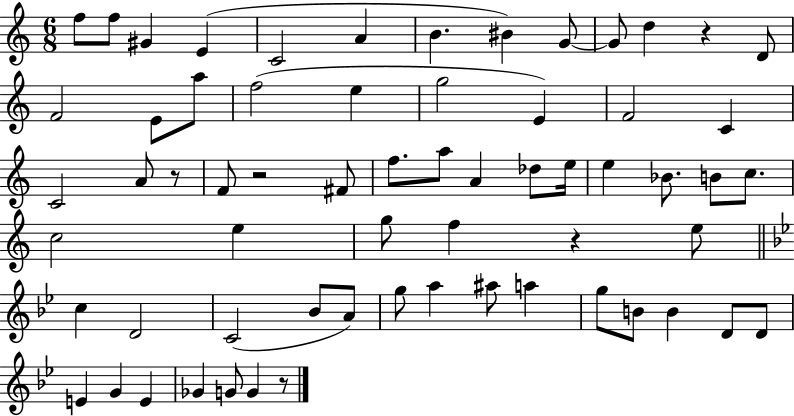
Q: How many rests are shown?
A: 5